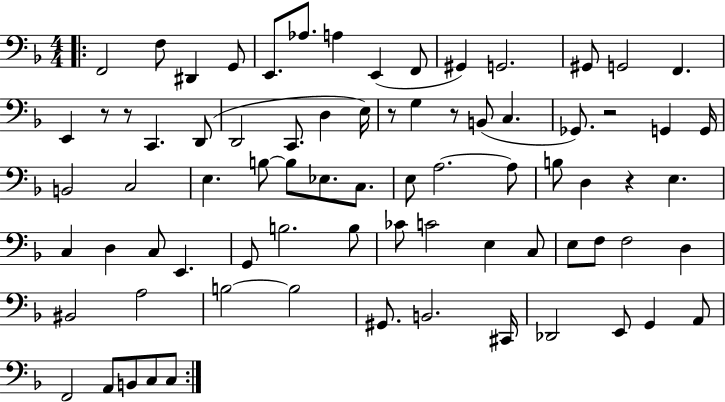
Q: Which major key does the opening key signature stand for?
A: F major